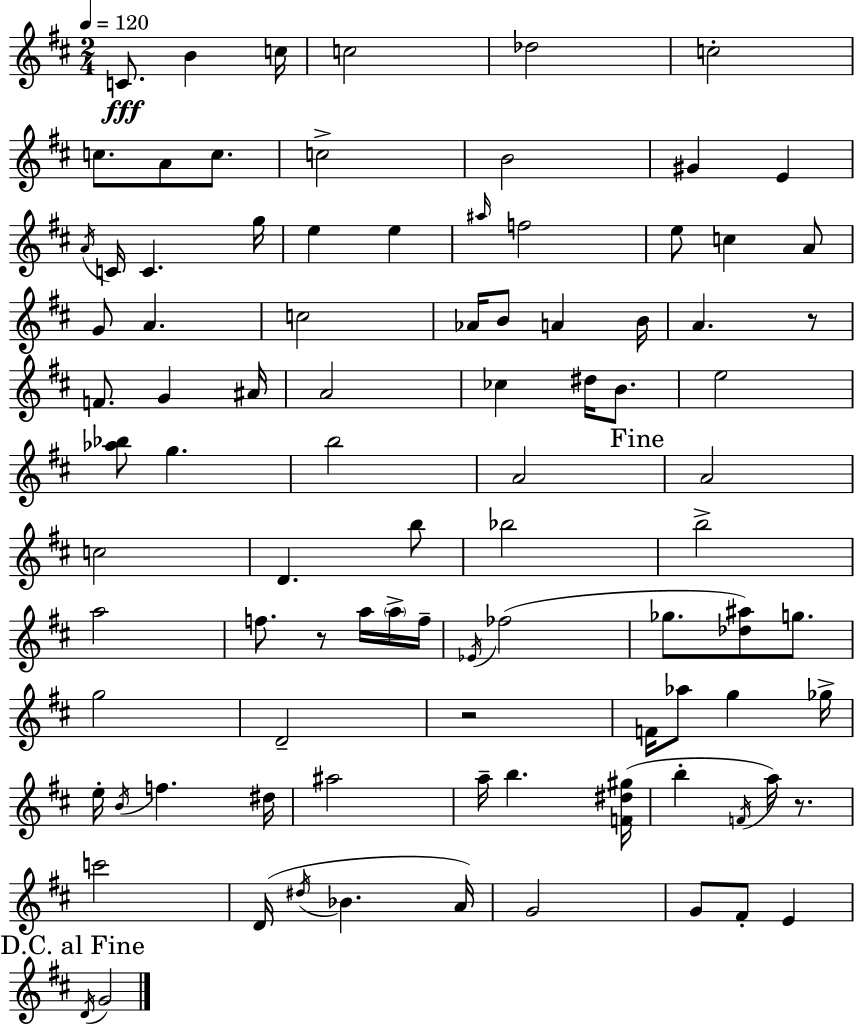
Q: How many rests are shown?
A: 4